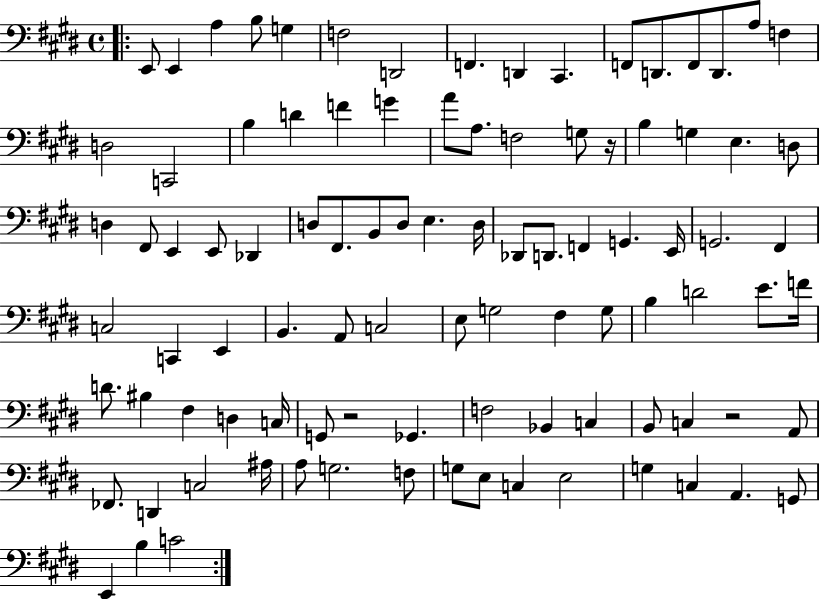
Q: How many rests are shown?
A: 3